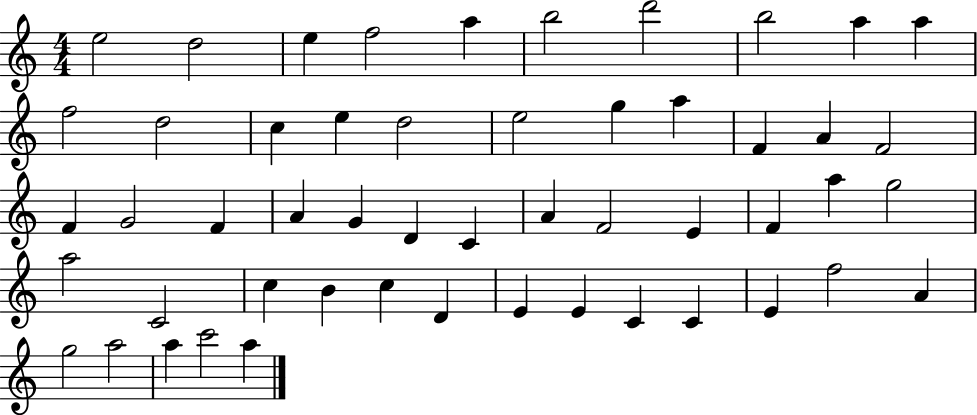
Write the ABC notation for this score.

X:1
T:
M:4/4
L:1/8
K:C
e4 d4 | e2 f4 a2 | b4 d'4 | b4 a2 a2 |
f4 d4 | c2 e2 d4 | e4 g2 a2 | F2 A2 F4 |
F2 G4 F2 | A2 G2 D2 C2 | A2 F4 E2 | F2 a2 g4 |
a4 C4 | c2 B2 c2 D2 | E2 E2 C2 C2 | E2 f4 A2 |
g4 a4 | a2 c'4 a2 |]